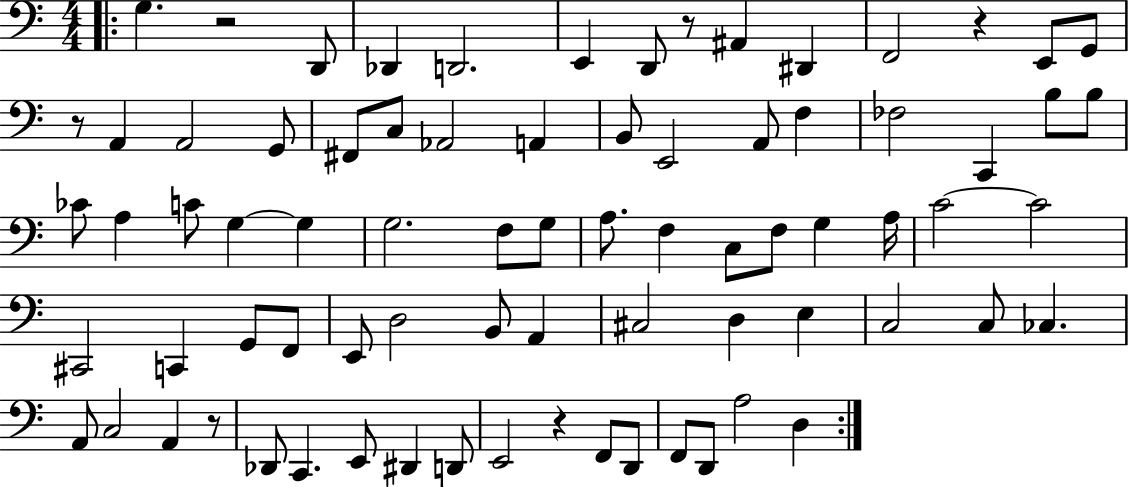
G3/q. R/h D2/e Db2/q D2/h. E2/q D2/e R/e A#2/q D#2/q F2/h R/q E2/e G2/e R/e A2/q A2/h G2/e F#2/e C3/e Ab2/h A2/q B2/e E2/h A2/e F3/q Fb3/h C2/q B3/e B3/e Cb4/e A3/q C4/e G3/q G3/q G3/h. F3/e G3/e A3/e. F3/q C3/e F3/e G3/q A3/s C4/h C4/h C#2/h C2/q G2/e F2/e E2/e D3/h B2/e A2/q C#3/h D3/q E3/q C3/h C3/e Cb3/q. A2/e C3/h A2/q R/e Db2/e C2/q. E2/e D#2/q D2/e E2/h R/q F2/e D2/e F2/e D2/e A3/h D3/q